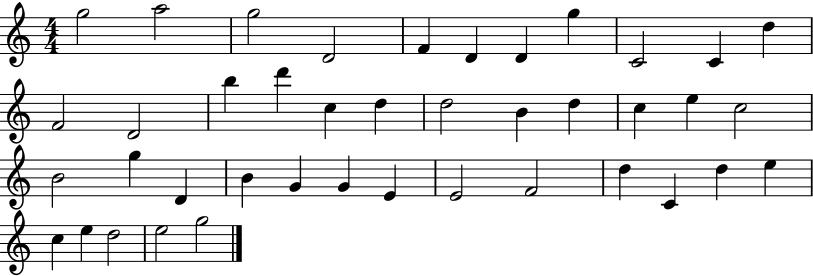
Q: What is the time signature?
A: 4/4